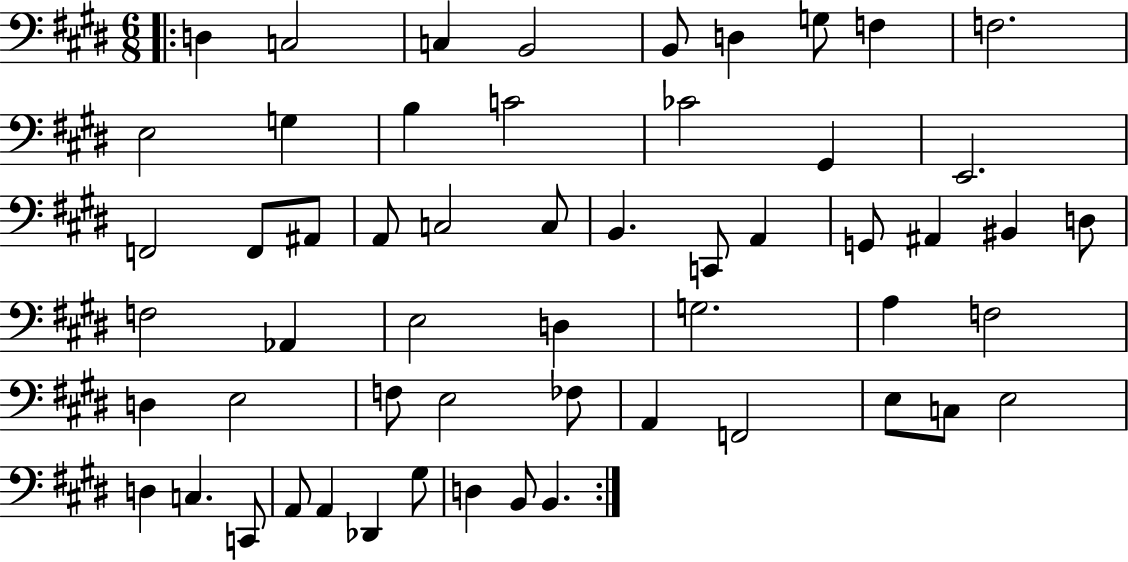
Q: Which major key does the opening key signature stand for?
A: E major